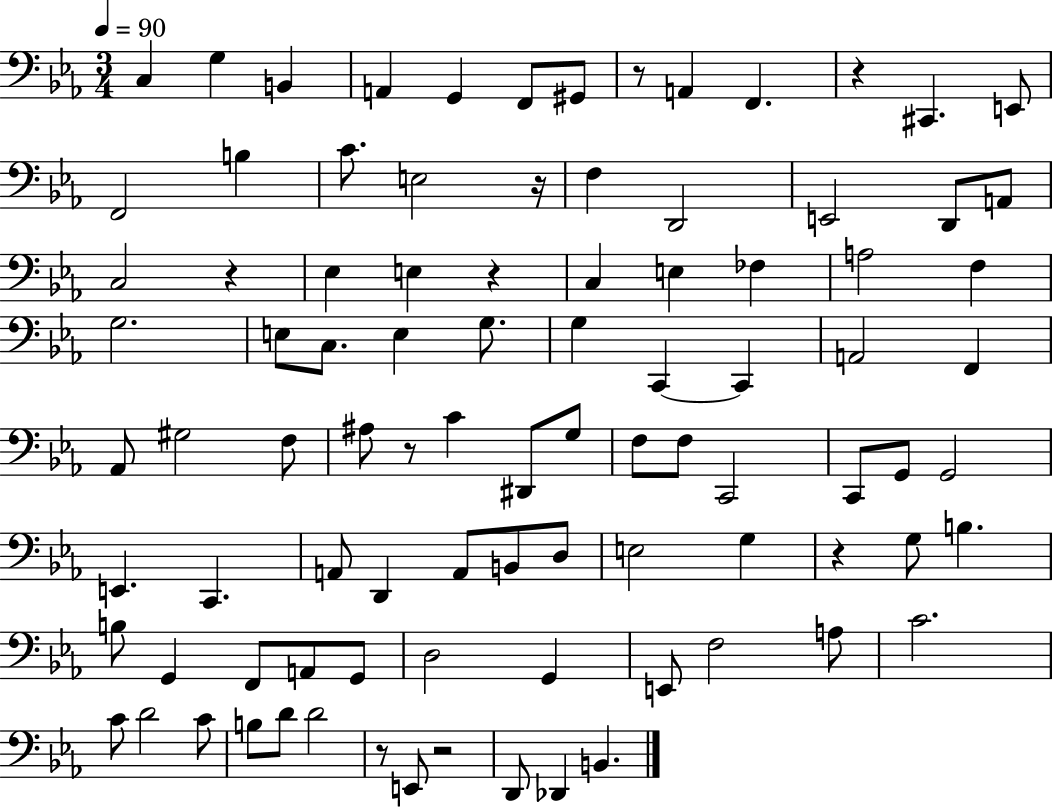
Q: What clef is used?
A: bass